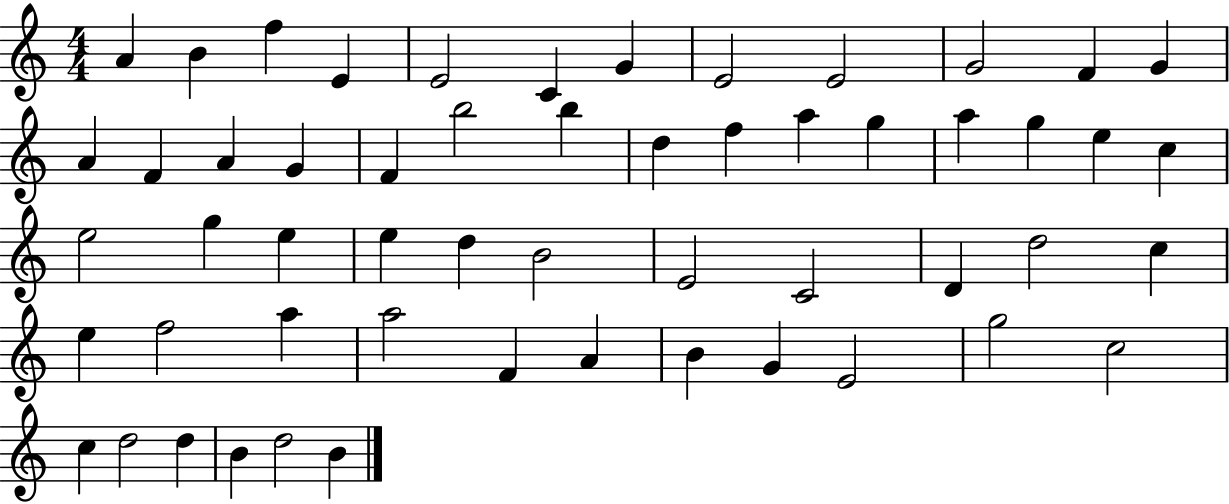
A4/q B4/q F5/q E4/q E4/h C4/q G4/q E4/h E4/h G4/h F4/q G4/q A4/q F4/q A4/q G4/q F4/q B5/h B5/q D5/q F5/q A5/q G5/q A5/q G5/q E5/q C5/q E5/h G5/q E5/q E5/q D5/q B4/h E4/h C4/h D4/q D5/h C5/q E5/q F5/h A5/q A5/h F4/q A4/q B4/q G4/q E4/h G5/h C5/h C5/q D5/h D5/q B4/q D5/h B4/q